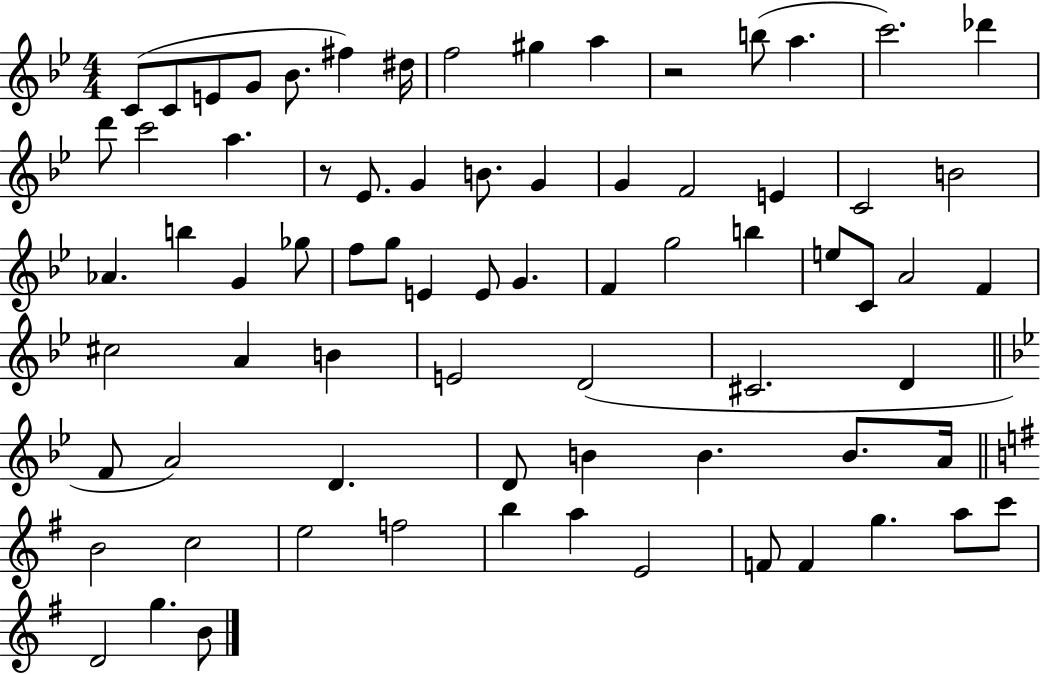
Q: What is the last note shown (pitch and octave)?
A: B4